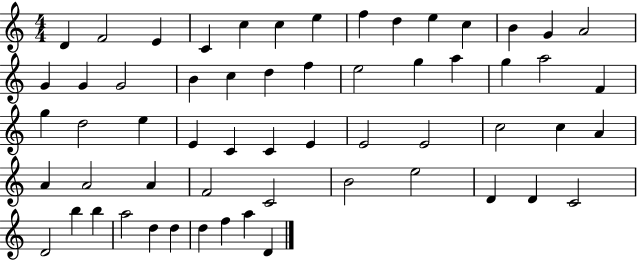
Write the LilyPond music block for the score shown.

{
  \clef treble
  \numericTimeSignature
  \time 4/4
  \key c \major
  d'4 f'2 e'4 | c'4 c''4 c''4 e''4 | f''4 d''4 e''4 c''4 | b'4 g'4 a'2 | \break g'4 g'4 g'2 | b'4 c''4 d''4 f''4 | e''2 g''4 a''4 | g''4 a''2 f'4 | \break g''4 d''2 e''4 | e'4 c'4 c'4 e'4 | e'2 e'2 | c''2 c''4 a'4 | \break a'4 a'2 a'4 | f'2 c'2 | b'2 e''2 | d'4 d'4 c'2 | \break d'2 b''4 b''4 | a''2 d''4 d''4 | d''4 f''4 a''4 d'4 | \bar "|."
}